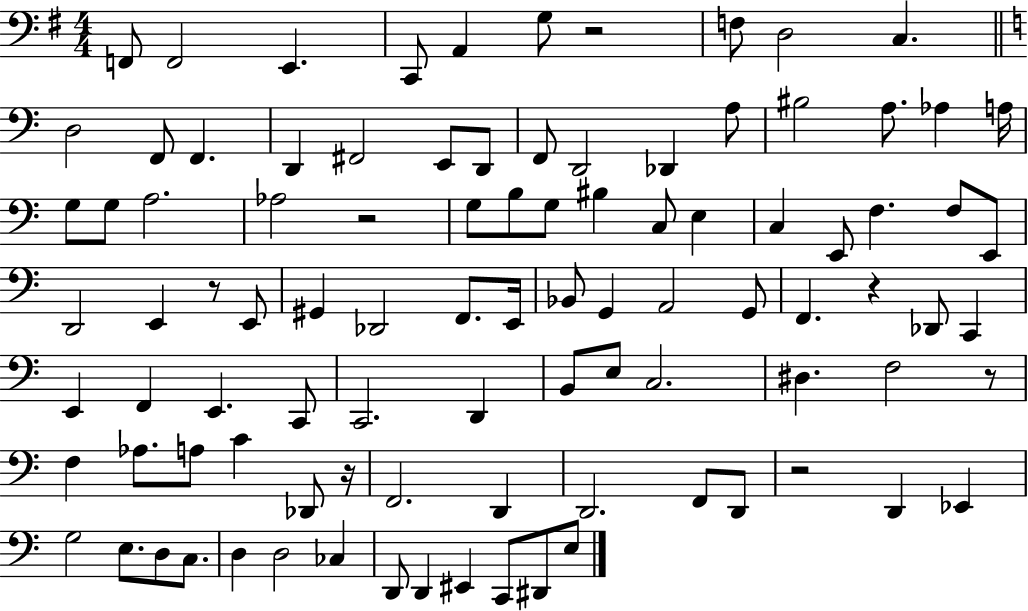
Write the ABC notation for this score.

X:1
T:
M:4/4
L:1/8
K:G clef=bass
=F,, =F,,4 E,,3 | C,, A,,2 G, z4 | =F, D,4 C,3 ||
K:Am clef=bass
D,4 F,, F,,3 | D,,2 ^F,,4 E,, D,, | F,, D,,4 _D,,2 A, | ^B,4 A,3/2 _A,2 =A,/2 |
G, G, A,6 | _A,4 z4 | G, B, G, ^B,2 C, E,2 | C,2 E,, F,3 F, E,, |
D,,4 E,,2 z E,, | ^G,,2 _D,,4 F,,3/2 E,,/2 | _B,, G,,2 A,,4 G,, | F,,3 z2 _D,, C,,2 |
E,,2 F,,2 E,,3 C,, | C,,6 D,,2 | B,, E, C,6 | ^D,3 F,4 z |
F,2 _A,3/2 =A, C2 _D,, z/2 | F,,6 D,,2 | D,,6 F,, D,, | z4 D,,2 _E,,2 |
G,4 E,3/2 D, C,3/2 | D,2 D,4 _C,2 | D,, D,,2 ^E,,2 C,, ^D,, =E, |]